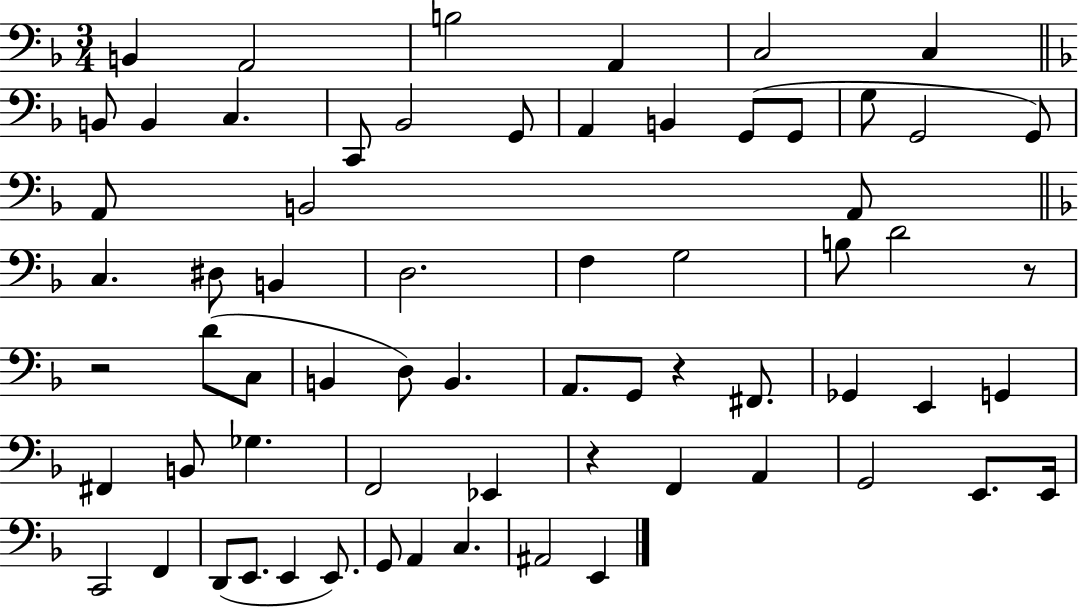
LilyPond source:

{
  \clef bass
  \numericTimeSignature
  \time 3/4
  \key f \major
  b,4 a,2 | b2 a,4 | c2 c4 | \bar "||" \break \key f \major b,8 b,4 c4. | c,8 bes,2 g,8 | a,4 b,4 g,8( g,8 | g8 g,2 g,8) | \break a,8 b,2 a,8 | \bar "||" \break \key f \major c4. dis8 b,4 | d2. | f4 g2 | b8 d'2 r8 | \break r2 d'8( c8 | b,4 d8) b,4. | a,8. g,8 r4 fis,8. | ges,4 e,4 g,4 | \break fis,4 b,8 ges4. | f,2 ees,4 | r4 f,4 a,4 | g,2 e,8. e,16 | \break c,2 f,4 | d,8( e,8. e,4 e,8.) | g,8 a,4 c4. | ais,2 e,4 | \break \bar "|."
}